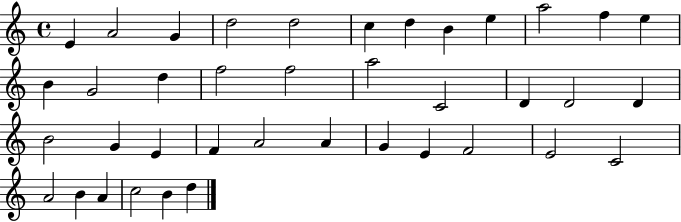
{
  \clef treble
  \time 4/4
  \defaultTimeSignature
  \key c \major
  e'4 a'2 g'4 | d''2 d''2 | c''4 d''4 b'4 e''4 | a''2 f''4 e''4 | \break b'4 g'2 d''4 | f''2 f''2 | a''2 c'2 | d'4 d'2 d'4 | \break b'2 g'4 e'4 | f'4 a'2 a'4 | g'4 e'4 f'2 | e'2 c'2 | \break a'2 b'4 a'4 | c''2 b'4 d''4 | \bar "|."
}